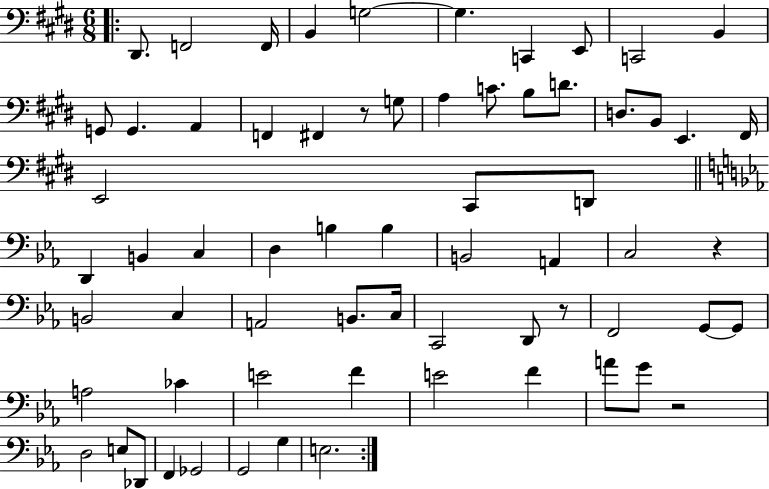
D#2/e. F2/h F2/s B2/q G3/h G3/q. C2/q E2/e C2/h B2/q G2/e G2/q. A2/q F2/q F#2/q R/e G3/e A3/q C4/e. B3/e D4/e. D3/e. B2/e E2/q. F#2/s E2/h C#2/e D2/e D2/q B2/q C3/q D3/q B3/q B3/q B2/h A2/q C3/h R/q B2/h C3/q A2/h B2/e. C3/s C2/h D2/e R/e F2/h G2/e G2/e A3/h Cb4/q E4/h F4/q E4/h F4/q A4/e G4/e R/h D3/h E3/e Db2/e F2/q Gb2/h G2/h G3/q E3/h.